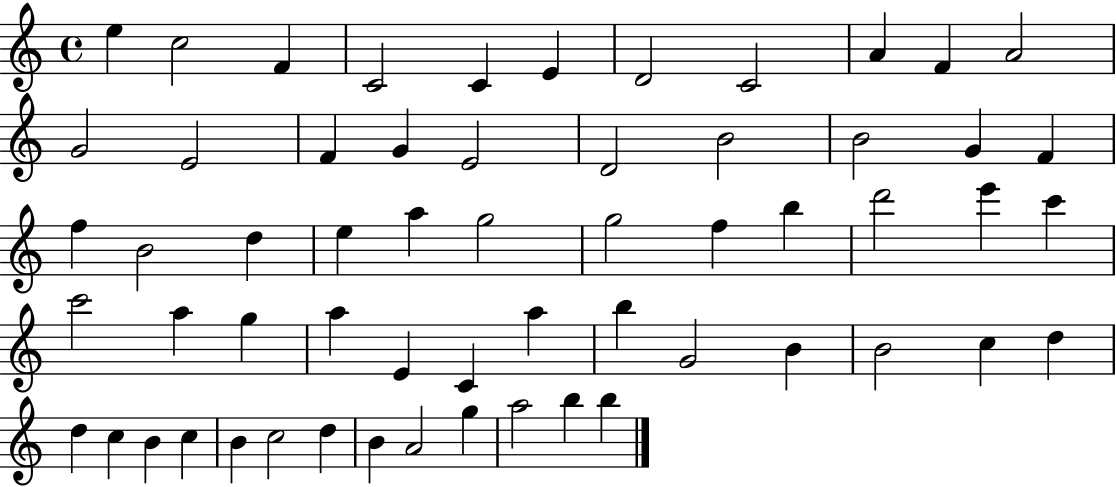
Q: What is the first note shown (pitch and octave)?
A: E5